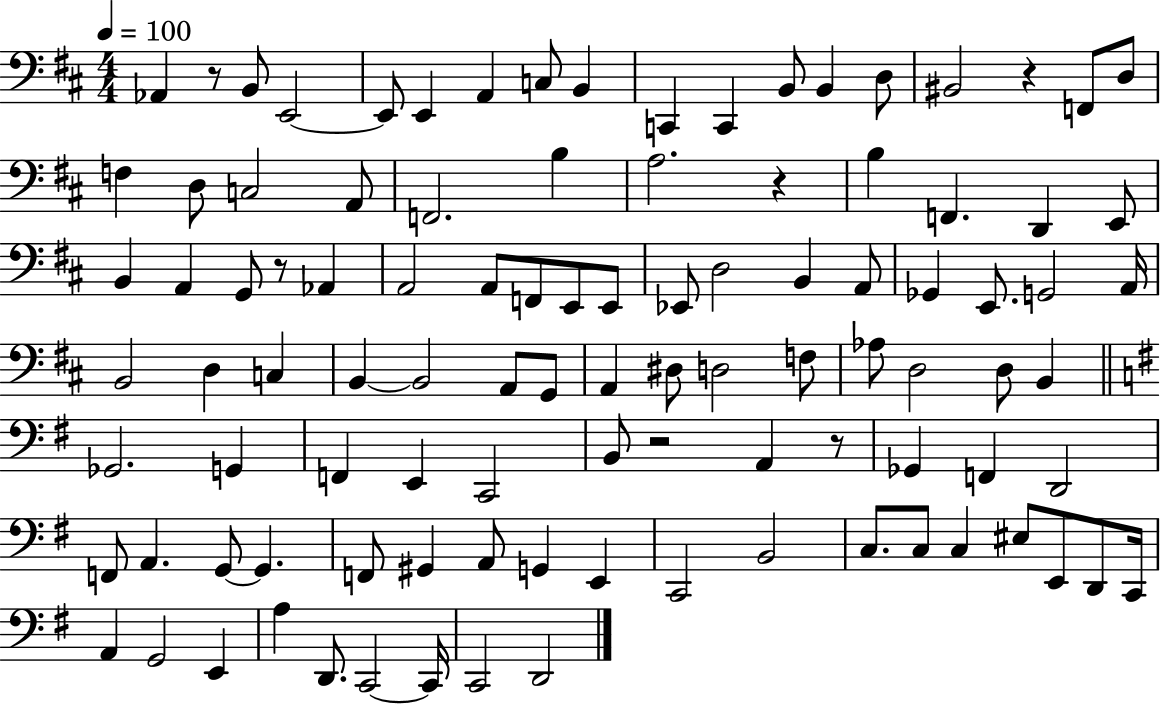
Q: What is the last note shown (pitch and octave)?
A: D2